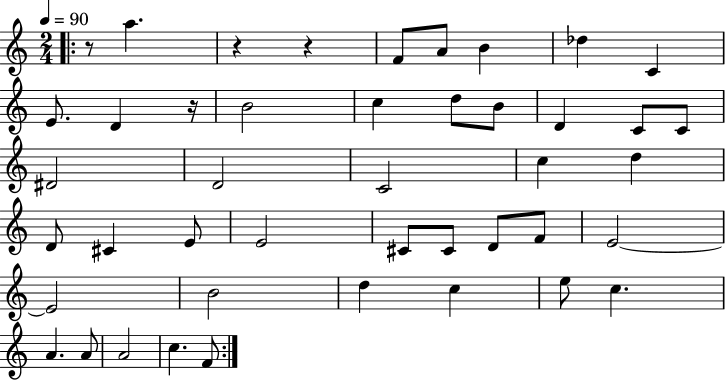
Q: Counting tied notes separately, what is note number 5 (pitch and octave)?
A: Db5